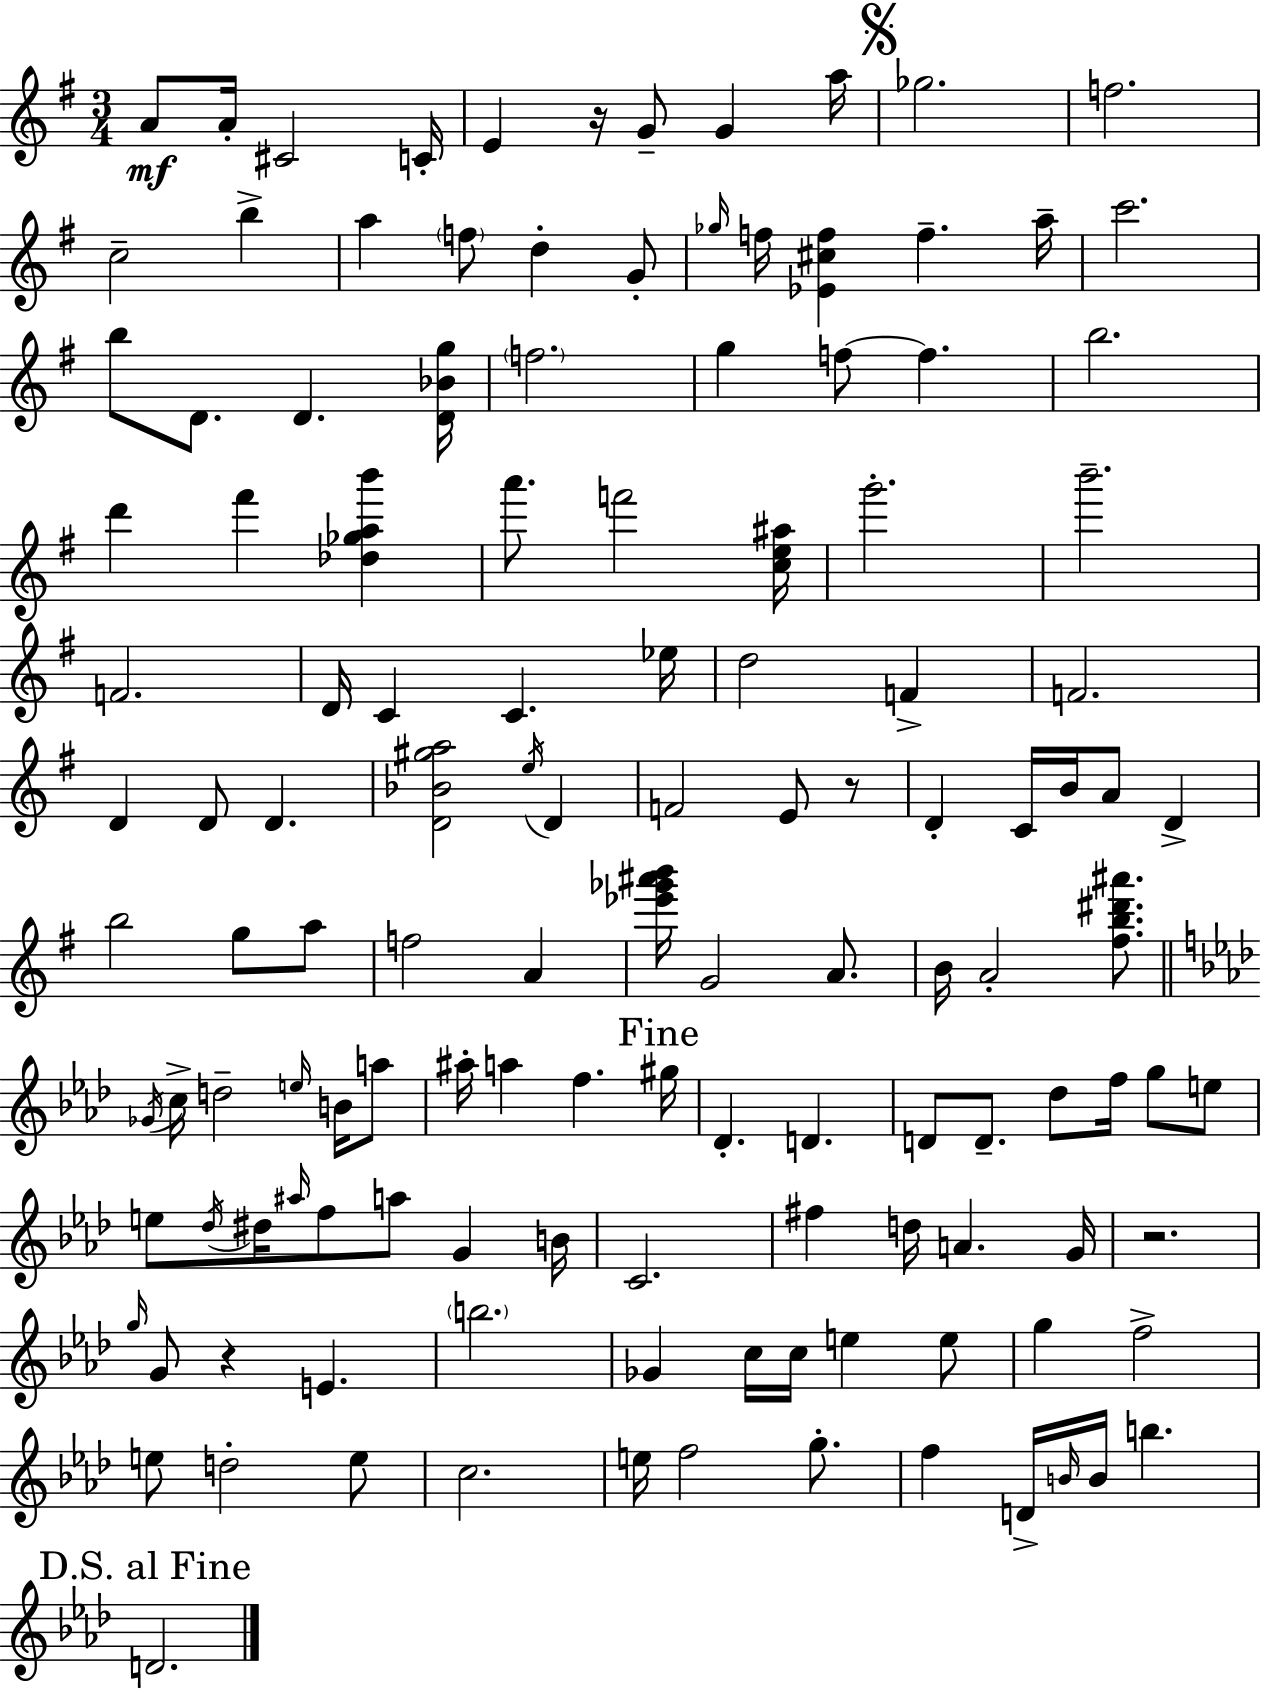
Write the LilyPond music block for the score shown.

{
  \clef treble
  \numericTimeSignature
  \time 3/4
  \key e \minor
  a'8\mf a'16-. cis'2 c'16-. | e'4 r16 g'8-- g'4 a''16 | \mark \markup { \musicglyph "scripts.segno" } ges''2. | f''2. | \break c''2-- b''4-> | a''4 \parenthesize f''8 d''4-. g'8-. | \grace { ges''16 } f''16 <ees' cis'' f''>4 f''4.-- a''16-- | c'''2. | \break b''8 d'8. d'4. <d' bes' g''>16 | \parenthesize f''2. | g''4 f''8~ f''4. | b''2. | \break d'''4 fis'''4 <des'' ges'' a'' b'''>4 | a'''8. f'''2 <c'' e'' ais''>16 | g'''2.-. | b'''2.-- | \break f'2. | d'16 c'4 c'4. ees''16 | d''2 f'4-> | f'2. | \break d'4 d'8 d'4. | <d' bes' gis'' a''>2 \acciaccatura { e''16 } d'4 | f'2 e'8 r8 | d'4-. c'16 b'16 a'8 d'4-> | \break b''2 g''8 a''8 | f''2 a'4 | <ees''' ges''' ais''' b'''>16 g'2 a'8. | b'16 a'2-. <fis'' b'' dis''' ais'''>8. | \break \bar "||" \break \key aes \major \acciaccatura { ges'16 } c''16-> d''2-- \grace { e''16 } b'16 a''8 | ais''16-. a''4 f''4. gis''16 | \once \override Score.RehearsalMark.break-visibility = #begin-of-line-invisible \once \override Score.RehearsalMark.self-alignment-X = #RIGHT \mark "Fine" des'4.-. d'4. | d'8 d'8.-- des''8 f''16 g''8 e''8 | \break e''8 \acciaccatura { des''16 } dis''16 \grace { ais''16 } f''8 a''8 g'4 b'16 | c'2. | fis''4 d''16 a'4. g'16 | r2. | \break \grace { g''16 } g'8 r4 e'4. | \parenthesize b''2. | ges'4 c''16 c''16 e''4 e''8 | g''4 f''2-> | \break e''8 d''2-. e''8 | c''2. | e''16 f''2 g''8.-. | f''4 d'16-> \grace { b'16 } b'16 b''4. | \break d'2. | \once \override Score.RehearsalMark.break-visibility = #begin-of-line-invisible \once \override Score.RehearsalMark.self-alignment-X = #RIGHT \mark "D.S. al Fine" \bar "|."
}